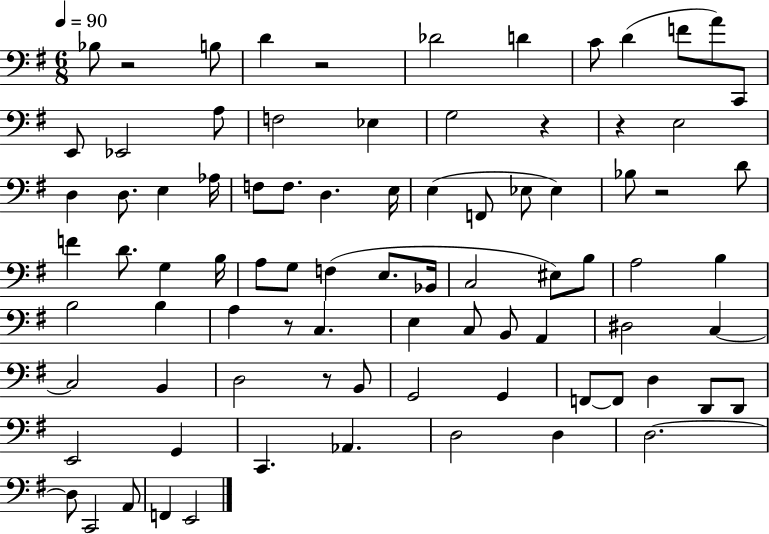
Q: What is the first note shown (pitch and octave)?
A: Bb3